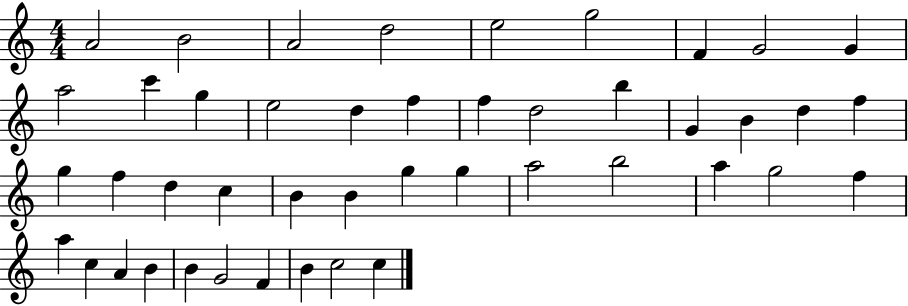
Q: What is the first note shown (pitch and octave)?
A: A4